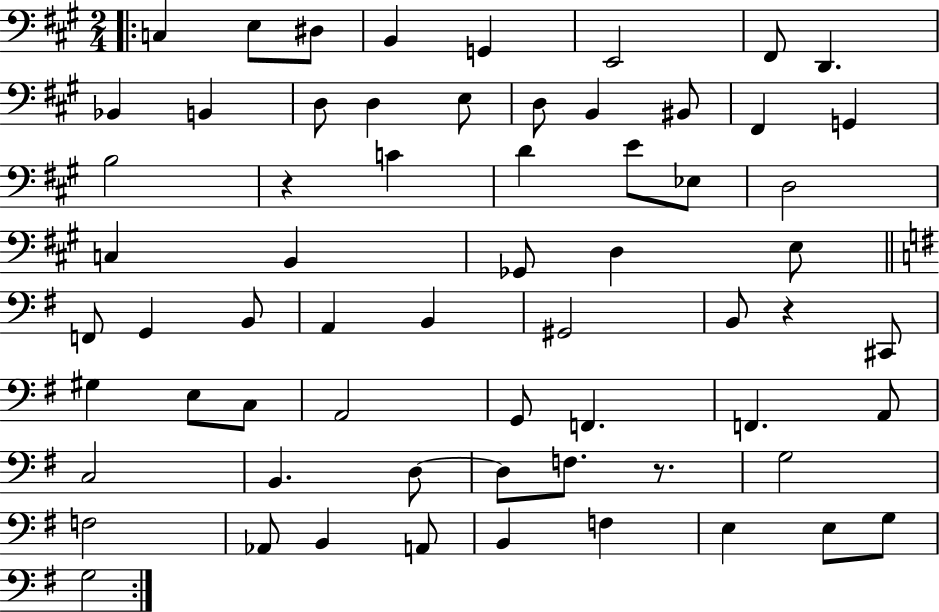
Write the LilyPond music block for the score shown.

{
  \clef bass
  \numericTimeSignature
  \time 2/4
  \key a \major
  \repeat volta 2 { \bar ".|:" c4 e8 dis8 | b,4 g,4 | e,2 | fis,8 d,4. | \break bes,4 b,4 | d8 d4 e8 | d8 b,4 bis,8 | fis,4 g,4 | \break b2 | r4 c'4 | d'4 e'8 ees8 | d2 | \break c4 b,4 | ges,8 d4 e8 | \bar "||" \break \key g \major f,8 g,4 b,8 | a,4 b,4 | gis,2 | b,8 r4 cis,8 | \break gis4 e8 c8 | a,2 | g,8 f,4. | f,4. a,8 | \break c2 | b,4. d8~ | d8 f8. r8. | g2 | \break f2 | aes,8 b,4 a,8 | b,4 f4 | e4 e8 g8 | \break g2 | }
}